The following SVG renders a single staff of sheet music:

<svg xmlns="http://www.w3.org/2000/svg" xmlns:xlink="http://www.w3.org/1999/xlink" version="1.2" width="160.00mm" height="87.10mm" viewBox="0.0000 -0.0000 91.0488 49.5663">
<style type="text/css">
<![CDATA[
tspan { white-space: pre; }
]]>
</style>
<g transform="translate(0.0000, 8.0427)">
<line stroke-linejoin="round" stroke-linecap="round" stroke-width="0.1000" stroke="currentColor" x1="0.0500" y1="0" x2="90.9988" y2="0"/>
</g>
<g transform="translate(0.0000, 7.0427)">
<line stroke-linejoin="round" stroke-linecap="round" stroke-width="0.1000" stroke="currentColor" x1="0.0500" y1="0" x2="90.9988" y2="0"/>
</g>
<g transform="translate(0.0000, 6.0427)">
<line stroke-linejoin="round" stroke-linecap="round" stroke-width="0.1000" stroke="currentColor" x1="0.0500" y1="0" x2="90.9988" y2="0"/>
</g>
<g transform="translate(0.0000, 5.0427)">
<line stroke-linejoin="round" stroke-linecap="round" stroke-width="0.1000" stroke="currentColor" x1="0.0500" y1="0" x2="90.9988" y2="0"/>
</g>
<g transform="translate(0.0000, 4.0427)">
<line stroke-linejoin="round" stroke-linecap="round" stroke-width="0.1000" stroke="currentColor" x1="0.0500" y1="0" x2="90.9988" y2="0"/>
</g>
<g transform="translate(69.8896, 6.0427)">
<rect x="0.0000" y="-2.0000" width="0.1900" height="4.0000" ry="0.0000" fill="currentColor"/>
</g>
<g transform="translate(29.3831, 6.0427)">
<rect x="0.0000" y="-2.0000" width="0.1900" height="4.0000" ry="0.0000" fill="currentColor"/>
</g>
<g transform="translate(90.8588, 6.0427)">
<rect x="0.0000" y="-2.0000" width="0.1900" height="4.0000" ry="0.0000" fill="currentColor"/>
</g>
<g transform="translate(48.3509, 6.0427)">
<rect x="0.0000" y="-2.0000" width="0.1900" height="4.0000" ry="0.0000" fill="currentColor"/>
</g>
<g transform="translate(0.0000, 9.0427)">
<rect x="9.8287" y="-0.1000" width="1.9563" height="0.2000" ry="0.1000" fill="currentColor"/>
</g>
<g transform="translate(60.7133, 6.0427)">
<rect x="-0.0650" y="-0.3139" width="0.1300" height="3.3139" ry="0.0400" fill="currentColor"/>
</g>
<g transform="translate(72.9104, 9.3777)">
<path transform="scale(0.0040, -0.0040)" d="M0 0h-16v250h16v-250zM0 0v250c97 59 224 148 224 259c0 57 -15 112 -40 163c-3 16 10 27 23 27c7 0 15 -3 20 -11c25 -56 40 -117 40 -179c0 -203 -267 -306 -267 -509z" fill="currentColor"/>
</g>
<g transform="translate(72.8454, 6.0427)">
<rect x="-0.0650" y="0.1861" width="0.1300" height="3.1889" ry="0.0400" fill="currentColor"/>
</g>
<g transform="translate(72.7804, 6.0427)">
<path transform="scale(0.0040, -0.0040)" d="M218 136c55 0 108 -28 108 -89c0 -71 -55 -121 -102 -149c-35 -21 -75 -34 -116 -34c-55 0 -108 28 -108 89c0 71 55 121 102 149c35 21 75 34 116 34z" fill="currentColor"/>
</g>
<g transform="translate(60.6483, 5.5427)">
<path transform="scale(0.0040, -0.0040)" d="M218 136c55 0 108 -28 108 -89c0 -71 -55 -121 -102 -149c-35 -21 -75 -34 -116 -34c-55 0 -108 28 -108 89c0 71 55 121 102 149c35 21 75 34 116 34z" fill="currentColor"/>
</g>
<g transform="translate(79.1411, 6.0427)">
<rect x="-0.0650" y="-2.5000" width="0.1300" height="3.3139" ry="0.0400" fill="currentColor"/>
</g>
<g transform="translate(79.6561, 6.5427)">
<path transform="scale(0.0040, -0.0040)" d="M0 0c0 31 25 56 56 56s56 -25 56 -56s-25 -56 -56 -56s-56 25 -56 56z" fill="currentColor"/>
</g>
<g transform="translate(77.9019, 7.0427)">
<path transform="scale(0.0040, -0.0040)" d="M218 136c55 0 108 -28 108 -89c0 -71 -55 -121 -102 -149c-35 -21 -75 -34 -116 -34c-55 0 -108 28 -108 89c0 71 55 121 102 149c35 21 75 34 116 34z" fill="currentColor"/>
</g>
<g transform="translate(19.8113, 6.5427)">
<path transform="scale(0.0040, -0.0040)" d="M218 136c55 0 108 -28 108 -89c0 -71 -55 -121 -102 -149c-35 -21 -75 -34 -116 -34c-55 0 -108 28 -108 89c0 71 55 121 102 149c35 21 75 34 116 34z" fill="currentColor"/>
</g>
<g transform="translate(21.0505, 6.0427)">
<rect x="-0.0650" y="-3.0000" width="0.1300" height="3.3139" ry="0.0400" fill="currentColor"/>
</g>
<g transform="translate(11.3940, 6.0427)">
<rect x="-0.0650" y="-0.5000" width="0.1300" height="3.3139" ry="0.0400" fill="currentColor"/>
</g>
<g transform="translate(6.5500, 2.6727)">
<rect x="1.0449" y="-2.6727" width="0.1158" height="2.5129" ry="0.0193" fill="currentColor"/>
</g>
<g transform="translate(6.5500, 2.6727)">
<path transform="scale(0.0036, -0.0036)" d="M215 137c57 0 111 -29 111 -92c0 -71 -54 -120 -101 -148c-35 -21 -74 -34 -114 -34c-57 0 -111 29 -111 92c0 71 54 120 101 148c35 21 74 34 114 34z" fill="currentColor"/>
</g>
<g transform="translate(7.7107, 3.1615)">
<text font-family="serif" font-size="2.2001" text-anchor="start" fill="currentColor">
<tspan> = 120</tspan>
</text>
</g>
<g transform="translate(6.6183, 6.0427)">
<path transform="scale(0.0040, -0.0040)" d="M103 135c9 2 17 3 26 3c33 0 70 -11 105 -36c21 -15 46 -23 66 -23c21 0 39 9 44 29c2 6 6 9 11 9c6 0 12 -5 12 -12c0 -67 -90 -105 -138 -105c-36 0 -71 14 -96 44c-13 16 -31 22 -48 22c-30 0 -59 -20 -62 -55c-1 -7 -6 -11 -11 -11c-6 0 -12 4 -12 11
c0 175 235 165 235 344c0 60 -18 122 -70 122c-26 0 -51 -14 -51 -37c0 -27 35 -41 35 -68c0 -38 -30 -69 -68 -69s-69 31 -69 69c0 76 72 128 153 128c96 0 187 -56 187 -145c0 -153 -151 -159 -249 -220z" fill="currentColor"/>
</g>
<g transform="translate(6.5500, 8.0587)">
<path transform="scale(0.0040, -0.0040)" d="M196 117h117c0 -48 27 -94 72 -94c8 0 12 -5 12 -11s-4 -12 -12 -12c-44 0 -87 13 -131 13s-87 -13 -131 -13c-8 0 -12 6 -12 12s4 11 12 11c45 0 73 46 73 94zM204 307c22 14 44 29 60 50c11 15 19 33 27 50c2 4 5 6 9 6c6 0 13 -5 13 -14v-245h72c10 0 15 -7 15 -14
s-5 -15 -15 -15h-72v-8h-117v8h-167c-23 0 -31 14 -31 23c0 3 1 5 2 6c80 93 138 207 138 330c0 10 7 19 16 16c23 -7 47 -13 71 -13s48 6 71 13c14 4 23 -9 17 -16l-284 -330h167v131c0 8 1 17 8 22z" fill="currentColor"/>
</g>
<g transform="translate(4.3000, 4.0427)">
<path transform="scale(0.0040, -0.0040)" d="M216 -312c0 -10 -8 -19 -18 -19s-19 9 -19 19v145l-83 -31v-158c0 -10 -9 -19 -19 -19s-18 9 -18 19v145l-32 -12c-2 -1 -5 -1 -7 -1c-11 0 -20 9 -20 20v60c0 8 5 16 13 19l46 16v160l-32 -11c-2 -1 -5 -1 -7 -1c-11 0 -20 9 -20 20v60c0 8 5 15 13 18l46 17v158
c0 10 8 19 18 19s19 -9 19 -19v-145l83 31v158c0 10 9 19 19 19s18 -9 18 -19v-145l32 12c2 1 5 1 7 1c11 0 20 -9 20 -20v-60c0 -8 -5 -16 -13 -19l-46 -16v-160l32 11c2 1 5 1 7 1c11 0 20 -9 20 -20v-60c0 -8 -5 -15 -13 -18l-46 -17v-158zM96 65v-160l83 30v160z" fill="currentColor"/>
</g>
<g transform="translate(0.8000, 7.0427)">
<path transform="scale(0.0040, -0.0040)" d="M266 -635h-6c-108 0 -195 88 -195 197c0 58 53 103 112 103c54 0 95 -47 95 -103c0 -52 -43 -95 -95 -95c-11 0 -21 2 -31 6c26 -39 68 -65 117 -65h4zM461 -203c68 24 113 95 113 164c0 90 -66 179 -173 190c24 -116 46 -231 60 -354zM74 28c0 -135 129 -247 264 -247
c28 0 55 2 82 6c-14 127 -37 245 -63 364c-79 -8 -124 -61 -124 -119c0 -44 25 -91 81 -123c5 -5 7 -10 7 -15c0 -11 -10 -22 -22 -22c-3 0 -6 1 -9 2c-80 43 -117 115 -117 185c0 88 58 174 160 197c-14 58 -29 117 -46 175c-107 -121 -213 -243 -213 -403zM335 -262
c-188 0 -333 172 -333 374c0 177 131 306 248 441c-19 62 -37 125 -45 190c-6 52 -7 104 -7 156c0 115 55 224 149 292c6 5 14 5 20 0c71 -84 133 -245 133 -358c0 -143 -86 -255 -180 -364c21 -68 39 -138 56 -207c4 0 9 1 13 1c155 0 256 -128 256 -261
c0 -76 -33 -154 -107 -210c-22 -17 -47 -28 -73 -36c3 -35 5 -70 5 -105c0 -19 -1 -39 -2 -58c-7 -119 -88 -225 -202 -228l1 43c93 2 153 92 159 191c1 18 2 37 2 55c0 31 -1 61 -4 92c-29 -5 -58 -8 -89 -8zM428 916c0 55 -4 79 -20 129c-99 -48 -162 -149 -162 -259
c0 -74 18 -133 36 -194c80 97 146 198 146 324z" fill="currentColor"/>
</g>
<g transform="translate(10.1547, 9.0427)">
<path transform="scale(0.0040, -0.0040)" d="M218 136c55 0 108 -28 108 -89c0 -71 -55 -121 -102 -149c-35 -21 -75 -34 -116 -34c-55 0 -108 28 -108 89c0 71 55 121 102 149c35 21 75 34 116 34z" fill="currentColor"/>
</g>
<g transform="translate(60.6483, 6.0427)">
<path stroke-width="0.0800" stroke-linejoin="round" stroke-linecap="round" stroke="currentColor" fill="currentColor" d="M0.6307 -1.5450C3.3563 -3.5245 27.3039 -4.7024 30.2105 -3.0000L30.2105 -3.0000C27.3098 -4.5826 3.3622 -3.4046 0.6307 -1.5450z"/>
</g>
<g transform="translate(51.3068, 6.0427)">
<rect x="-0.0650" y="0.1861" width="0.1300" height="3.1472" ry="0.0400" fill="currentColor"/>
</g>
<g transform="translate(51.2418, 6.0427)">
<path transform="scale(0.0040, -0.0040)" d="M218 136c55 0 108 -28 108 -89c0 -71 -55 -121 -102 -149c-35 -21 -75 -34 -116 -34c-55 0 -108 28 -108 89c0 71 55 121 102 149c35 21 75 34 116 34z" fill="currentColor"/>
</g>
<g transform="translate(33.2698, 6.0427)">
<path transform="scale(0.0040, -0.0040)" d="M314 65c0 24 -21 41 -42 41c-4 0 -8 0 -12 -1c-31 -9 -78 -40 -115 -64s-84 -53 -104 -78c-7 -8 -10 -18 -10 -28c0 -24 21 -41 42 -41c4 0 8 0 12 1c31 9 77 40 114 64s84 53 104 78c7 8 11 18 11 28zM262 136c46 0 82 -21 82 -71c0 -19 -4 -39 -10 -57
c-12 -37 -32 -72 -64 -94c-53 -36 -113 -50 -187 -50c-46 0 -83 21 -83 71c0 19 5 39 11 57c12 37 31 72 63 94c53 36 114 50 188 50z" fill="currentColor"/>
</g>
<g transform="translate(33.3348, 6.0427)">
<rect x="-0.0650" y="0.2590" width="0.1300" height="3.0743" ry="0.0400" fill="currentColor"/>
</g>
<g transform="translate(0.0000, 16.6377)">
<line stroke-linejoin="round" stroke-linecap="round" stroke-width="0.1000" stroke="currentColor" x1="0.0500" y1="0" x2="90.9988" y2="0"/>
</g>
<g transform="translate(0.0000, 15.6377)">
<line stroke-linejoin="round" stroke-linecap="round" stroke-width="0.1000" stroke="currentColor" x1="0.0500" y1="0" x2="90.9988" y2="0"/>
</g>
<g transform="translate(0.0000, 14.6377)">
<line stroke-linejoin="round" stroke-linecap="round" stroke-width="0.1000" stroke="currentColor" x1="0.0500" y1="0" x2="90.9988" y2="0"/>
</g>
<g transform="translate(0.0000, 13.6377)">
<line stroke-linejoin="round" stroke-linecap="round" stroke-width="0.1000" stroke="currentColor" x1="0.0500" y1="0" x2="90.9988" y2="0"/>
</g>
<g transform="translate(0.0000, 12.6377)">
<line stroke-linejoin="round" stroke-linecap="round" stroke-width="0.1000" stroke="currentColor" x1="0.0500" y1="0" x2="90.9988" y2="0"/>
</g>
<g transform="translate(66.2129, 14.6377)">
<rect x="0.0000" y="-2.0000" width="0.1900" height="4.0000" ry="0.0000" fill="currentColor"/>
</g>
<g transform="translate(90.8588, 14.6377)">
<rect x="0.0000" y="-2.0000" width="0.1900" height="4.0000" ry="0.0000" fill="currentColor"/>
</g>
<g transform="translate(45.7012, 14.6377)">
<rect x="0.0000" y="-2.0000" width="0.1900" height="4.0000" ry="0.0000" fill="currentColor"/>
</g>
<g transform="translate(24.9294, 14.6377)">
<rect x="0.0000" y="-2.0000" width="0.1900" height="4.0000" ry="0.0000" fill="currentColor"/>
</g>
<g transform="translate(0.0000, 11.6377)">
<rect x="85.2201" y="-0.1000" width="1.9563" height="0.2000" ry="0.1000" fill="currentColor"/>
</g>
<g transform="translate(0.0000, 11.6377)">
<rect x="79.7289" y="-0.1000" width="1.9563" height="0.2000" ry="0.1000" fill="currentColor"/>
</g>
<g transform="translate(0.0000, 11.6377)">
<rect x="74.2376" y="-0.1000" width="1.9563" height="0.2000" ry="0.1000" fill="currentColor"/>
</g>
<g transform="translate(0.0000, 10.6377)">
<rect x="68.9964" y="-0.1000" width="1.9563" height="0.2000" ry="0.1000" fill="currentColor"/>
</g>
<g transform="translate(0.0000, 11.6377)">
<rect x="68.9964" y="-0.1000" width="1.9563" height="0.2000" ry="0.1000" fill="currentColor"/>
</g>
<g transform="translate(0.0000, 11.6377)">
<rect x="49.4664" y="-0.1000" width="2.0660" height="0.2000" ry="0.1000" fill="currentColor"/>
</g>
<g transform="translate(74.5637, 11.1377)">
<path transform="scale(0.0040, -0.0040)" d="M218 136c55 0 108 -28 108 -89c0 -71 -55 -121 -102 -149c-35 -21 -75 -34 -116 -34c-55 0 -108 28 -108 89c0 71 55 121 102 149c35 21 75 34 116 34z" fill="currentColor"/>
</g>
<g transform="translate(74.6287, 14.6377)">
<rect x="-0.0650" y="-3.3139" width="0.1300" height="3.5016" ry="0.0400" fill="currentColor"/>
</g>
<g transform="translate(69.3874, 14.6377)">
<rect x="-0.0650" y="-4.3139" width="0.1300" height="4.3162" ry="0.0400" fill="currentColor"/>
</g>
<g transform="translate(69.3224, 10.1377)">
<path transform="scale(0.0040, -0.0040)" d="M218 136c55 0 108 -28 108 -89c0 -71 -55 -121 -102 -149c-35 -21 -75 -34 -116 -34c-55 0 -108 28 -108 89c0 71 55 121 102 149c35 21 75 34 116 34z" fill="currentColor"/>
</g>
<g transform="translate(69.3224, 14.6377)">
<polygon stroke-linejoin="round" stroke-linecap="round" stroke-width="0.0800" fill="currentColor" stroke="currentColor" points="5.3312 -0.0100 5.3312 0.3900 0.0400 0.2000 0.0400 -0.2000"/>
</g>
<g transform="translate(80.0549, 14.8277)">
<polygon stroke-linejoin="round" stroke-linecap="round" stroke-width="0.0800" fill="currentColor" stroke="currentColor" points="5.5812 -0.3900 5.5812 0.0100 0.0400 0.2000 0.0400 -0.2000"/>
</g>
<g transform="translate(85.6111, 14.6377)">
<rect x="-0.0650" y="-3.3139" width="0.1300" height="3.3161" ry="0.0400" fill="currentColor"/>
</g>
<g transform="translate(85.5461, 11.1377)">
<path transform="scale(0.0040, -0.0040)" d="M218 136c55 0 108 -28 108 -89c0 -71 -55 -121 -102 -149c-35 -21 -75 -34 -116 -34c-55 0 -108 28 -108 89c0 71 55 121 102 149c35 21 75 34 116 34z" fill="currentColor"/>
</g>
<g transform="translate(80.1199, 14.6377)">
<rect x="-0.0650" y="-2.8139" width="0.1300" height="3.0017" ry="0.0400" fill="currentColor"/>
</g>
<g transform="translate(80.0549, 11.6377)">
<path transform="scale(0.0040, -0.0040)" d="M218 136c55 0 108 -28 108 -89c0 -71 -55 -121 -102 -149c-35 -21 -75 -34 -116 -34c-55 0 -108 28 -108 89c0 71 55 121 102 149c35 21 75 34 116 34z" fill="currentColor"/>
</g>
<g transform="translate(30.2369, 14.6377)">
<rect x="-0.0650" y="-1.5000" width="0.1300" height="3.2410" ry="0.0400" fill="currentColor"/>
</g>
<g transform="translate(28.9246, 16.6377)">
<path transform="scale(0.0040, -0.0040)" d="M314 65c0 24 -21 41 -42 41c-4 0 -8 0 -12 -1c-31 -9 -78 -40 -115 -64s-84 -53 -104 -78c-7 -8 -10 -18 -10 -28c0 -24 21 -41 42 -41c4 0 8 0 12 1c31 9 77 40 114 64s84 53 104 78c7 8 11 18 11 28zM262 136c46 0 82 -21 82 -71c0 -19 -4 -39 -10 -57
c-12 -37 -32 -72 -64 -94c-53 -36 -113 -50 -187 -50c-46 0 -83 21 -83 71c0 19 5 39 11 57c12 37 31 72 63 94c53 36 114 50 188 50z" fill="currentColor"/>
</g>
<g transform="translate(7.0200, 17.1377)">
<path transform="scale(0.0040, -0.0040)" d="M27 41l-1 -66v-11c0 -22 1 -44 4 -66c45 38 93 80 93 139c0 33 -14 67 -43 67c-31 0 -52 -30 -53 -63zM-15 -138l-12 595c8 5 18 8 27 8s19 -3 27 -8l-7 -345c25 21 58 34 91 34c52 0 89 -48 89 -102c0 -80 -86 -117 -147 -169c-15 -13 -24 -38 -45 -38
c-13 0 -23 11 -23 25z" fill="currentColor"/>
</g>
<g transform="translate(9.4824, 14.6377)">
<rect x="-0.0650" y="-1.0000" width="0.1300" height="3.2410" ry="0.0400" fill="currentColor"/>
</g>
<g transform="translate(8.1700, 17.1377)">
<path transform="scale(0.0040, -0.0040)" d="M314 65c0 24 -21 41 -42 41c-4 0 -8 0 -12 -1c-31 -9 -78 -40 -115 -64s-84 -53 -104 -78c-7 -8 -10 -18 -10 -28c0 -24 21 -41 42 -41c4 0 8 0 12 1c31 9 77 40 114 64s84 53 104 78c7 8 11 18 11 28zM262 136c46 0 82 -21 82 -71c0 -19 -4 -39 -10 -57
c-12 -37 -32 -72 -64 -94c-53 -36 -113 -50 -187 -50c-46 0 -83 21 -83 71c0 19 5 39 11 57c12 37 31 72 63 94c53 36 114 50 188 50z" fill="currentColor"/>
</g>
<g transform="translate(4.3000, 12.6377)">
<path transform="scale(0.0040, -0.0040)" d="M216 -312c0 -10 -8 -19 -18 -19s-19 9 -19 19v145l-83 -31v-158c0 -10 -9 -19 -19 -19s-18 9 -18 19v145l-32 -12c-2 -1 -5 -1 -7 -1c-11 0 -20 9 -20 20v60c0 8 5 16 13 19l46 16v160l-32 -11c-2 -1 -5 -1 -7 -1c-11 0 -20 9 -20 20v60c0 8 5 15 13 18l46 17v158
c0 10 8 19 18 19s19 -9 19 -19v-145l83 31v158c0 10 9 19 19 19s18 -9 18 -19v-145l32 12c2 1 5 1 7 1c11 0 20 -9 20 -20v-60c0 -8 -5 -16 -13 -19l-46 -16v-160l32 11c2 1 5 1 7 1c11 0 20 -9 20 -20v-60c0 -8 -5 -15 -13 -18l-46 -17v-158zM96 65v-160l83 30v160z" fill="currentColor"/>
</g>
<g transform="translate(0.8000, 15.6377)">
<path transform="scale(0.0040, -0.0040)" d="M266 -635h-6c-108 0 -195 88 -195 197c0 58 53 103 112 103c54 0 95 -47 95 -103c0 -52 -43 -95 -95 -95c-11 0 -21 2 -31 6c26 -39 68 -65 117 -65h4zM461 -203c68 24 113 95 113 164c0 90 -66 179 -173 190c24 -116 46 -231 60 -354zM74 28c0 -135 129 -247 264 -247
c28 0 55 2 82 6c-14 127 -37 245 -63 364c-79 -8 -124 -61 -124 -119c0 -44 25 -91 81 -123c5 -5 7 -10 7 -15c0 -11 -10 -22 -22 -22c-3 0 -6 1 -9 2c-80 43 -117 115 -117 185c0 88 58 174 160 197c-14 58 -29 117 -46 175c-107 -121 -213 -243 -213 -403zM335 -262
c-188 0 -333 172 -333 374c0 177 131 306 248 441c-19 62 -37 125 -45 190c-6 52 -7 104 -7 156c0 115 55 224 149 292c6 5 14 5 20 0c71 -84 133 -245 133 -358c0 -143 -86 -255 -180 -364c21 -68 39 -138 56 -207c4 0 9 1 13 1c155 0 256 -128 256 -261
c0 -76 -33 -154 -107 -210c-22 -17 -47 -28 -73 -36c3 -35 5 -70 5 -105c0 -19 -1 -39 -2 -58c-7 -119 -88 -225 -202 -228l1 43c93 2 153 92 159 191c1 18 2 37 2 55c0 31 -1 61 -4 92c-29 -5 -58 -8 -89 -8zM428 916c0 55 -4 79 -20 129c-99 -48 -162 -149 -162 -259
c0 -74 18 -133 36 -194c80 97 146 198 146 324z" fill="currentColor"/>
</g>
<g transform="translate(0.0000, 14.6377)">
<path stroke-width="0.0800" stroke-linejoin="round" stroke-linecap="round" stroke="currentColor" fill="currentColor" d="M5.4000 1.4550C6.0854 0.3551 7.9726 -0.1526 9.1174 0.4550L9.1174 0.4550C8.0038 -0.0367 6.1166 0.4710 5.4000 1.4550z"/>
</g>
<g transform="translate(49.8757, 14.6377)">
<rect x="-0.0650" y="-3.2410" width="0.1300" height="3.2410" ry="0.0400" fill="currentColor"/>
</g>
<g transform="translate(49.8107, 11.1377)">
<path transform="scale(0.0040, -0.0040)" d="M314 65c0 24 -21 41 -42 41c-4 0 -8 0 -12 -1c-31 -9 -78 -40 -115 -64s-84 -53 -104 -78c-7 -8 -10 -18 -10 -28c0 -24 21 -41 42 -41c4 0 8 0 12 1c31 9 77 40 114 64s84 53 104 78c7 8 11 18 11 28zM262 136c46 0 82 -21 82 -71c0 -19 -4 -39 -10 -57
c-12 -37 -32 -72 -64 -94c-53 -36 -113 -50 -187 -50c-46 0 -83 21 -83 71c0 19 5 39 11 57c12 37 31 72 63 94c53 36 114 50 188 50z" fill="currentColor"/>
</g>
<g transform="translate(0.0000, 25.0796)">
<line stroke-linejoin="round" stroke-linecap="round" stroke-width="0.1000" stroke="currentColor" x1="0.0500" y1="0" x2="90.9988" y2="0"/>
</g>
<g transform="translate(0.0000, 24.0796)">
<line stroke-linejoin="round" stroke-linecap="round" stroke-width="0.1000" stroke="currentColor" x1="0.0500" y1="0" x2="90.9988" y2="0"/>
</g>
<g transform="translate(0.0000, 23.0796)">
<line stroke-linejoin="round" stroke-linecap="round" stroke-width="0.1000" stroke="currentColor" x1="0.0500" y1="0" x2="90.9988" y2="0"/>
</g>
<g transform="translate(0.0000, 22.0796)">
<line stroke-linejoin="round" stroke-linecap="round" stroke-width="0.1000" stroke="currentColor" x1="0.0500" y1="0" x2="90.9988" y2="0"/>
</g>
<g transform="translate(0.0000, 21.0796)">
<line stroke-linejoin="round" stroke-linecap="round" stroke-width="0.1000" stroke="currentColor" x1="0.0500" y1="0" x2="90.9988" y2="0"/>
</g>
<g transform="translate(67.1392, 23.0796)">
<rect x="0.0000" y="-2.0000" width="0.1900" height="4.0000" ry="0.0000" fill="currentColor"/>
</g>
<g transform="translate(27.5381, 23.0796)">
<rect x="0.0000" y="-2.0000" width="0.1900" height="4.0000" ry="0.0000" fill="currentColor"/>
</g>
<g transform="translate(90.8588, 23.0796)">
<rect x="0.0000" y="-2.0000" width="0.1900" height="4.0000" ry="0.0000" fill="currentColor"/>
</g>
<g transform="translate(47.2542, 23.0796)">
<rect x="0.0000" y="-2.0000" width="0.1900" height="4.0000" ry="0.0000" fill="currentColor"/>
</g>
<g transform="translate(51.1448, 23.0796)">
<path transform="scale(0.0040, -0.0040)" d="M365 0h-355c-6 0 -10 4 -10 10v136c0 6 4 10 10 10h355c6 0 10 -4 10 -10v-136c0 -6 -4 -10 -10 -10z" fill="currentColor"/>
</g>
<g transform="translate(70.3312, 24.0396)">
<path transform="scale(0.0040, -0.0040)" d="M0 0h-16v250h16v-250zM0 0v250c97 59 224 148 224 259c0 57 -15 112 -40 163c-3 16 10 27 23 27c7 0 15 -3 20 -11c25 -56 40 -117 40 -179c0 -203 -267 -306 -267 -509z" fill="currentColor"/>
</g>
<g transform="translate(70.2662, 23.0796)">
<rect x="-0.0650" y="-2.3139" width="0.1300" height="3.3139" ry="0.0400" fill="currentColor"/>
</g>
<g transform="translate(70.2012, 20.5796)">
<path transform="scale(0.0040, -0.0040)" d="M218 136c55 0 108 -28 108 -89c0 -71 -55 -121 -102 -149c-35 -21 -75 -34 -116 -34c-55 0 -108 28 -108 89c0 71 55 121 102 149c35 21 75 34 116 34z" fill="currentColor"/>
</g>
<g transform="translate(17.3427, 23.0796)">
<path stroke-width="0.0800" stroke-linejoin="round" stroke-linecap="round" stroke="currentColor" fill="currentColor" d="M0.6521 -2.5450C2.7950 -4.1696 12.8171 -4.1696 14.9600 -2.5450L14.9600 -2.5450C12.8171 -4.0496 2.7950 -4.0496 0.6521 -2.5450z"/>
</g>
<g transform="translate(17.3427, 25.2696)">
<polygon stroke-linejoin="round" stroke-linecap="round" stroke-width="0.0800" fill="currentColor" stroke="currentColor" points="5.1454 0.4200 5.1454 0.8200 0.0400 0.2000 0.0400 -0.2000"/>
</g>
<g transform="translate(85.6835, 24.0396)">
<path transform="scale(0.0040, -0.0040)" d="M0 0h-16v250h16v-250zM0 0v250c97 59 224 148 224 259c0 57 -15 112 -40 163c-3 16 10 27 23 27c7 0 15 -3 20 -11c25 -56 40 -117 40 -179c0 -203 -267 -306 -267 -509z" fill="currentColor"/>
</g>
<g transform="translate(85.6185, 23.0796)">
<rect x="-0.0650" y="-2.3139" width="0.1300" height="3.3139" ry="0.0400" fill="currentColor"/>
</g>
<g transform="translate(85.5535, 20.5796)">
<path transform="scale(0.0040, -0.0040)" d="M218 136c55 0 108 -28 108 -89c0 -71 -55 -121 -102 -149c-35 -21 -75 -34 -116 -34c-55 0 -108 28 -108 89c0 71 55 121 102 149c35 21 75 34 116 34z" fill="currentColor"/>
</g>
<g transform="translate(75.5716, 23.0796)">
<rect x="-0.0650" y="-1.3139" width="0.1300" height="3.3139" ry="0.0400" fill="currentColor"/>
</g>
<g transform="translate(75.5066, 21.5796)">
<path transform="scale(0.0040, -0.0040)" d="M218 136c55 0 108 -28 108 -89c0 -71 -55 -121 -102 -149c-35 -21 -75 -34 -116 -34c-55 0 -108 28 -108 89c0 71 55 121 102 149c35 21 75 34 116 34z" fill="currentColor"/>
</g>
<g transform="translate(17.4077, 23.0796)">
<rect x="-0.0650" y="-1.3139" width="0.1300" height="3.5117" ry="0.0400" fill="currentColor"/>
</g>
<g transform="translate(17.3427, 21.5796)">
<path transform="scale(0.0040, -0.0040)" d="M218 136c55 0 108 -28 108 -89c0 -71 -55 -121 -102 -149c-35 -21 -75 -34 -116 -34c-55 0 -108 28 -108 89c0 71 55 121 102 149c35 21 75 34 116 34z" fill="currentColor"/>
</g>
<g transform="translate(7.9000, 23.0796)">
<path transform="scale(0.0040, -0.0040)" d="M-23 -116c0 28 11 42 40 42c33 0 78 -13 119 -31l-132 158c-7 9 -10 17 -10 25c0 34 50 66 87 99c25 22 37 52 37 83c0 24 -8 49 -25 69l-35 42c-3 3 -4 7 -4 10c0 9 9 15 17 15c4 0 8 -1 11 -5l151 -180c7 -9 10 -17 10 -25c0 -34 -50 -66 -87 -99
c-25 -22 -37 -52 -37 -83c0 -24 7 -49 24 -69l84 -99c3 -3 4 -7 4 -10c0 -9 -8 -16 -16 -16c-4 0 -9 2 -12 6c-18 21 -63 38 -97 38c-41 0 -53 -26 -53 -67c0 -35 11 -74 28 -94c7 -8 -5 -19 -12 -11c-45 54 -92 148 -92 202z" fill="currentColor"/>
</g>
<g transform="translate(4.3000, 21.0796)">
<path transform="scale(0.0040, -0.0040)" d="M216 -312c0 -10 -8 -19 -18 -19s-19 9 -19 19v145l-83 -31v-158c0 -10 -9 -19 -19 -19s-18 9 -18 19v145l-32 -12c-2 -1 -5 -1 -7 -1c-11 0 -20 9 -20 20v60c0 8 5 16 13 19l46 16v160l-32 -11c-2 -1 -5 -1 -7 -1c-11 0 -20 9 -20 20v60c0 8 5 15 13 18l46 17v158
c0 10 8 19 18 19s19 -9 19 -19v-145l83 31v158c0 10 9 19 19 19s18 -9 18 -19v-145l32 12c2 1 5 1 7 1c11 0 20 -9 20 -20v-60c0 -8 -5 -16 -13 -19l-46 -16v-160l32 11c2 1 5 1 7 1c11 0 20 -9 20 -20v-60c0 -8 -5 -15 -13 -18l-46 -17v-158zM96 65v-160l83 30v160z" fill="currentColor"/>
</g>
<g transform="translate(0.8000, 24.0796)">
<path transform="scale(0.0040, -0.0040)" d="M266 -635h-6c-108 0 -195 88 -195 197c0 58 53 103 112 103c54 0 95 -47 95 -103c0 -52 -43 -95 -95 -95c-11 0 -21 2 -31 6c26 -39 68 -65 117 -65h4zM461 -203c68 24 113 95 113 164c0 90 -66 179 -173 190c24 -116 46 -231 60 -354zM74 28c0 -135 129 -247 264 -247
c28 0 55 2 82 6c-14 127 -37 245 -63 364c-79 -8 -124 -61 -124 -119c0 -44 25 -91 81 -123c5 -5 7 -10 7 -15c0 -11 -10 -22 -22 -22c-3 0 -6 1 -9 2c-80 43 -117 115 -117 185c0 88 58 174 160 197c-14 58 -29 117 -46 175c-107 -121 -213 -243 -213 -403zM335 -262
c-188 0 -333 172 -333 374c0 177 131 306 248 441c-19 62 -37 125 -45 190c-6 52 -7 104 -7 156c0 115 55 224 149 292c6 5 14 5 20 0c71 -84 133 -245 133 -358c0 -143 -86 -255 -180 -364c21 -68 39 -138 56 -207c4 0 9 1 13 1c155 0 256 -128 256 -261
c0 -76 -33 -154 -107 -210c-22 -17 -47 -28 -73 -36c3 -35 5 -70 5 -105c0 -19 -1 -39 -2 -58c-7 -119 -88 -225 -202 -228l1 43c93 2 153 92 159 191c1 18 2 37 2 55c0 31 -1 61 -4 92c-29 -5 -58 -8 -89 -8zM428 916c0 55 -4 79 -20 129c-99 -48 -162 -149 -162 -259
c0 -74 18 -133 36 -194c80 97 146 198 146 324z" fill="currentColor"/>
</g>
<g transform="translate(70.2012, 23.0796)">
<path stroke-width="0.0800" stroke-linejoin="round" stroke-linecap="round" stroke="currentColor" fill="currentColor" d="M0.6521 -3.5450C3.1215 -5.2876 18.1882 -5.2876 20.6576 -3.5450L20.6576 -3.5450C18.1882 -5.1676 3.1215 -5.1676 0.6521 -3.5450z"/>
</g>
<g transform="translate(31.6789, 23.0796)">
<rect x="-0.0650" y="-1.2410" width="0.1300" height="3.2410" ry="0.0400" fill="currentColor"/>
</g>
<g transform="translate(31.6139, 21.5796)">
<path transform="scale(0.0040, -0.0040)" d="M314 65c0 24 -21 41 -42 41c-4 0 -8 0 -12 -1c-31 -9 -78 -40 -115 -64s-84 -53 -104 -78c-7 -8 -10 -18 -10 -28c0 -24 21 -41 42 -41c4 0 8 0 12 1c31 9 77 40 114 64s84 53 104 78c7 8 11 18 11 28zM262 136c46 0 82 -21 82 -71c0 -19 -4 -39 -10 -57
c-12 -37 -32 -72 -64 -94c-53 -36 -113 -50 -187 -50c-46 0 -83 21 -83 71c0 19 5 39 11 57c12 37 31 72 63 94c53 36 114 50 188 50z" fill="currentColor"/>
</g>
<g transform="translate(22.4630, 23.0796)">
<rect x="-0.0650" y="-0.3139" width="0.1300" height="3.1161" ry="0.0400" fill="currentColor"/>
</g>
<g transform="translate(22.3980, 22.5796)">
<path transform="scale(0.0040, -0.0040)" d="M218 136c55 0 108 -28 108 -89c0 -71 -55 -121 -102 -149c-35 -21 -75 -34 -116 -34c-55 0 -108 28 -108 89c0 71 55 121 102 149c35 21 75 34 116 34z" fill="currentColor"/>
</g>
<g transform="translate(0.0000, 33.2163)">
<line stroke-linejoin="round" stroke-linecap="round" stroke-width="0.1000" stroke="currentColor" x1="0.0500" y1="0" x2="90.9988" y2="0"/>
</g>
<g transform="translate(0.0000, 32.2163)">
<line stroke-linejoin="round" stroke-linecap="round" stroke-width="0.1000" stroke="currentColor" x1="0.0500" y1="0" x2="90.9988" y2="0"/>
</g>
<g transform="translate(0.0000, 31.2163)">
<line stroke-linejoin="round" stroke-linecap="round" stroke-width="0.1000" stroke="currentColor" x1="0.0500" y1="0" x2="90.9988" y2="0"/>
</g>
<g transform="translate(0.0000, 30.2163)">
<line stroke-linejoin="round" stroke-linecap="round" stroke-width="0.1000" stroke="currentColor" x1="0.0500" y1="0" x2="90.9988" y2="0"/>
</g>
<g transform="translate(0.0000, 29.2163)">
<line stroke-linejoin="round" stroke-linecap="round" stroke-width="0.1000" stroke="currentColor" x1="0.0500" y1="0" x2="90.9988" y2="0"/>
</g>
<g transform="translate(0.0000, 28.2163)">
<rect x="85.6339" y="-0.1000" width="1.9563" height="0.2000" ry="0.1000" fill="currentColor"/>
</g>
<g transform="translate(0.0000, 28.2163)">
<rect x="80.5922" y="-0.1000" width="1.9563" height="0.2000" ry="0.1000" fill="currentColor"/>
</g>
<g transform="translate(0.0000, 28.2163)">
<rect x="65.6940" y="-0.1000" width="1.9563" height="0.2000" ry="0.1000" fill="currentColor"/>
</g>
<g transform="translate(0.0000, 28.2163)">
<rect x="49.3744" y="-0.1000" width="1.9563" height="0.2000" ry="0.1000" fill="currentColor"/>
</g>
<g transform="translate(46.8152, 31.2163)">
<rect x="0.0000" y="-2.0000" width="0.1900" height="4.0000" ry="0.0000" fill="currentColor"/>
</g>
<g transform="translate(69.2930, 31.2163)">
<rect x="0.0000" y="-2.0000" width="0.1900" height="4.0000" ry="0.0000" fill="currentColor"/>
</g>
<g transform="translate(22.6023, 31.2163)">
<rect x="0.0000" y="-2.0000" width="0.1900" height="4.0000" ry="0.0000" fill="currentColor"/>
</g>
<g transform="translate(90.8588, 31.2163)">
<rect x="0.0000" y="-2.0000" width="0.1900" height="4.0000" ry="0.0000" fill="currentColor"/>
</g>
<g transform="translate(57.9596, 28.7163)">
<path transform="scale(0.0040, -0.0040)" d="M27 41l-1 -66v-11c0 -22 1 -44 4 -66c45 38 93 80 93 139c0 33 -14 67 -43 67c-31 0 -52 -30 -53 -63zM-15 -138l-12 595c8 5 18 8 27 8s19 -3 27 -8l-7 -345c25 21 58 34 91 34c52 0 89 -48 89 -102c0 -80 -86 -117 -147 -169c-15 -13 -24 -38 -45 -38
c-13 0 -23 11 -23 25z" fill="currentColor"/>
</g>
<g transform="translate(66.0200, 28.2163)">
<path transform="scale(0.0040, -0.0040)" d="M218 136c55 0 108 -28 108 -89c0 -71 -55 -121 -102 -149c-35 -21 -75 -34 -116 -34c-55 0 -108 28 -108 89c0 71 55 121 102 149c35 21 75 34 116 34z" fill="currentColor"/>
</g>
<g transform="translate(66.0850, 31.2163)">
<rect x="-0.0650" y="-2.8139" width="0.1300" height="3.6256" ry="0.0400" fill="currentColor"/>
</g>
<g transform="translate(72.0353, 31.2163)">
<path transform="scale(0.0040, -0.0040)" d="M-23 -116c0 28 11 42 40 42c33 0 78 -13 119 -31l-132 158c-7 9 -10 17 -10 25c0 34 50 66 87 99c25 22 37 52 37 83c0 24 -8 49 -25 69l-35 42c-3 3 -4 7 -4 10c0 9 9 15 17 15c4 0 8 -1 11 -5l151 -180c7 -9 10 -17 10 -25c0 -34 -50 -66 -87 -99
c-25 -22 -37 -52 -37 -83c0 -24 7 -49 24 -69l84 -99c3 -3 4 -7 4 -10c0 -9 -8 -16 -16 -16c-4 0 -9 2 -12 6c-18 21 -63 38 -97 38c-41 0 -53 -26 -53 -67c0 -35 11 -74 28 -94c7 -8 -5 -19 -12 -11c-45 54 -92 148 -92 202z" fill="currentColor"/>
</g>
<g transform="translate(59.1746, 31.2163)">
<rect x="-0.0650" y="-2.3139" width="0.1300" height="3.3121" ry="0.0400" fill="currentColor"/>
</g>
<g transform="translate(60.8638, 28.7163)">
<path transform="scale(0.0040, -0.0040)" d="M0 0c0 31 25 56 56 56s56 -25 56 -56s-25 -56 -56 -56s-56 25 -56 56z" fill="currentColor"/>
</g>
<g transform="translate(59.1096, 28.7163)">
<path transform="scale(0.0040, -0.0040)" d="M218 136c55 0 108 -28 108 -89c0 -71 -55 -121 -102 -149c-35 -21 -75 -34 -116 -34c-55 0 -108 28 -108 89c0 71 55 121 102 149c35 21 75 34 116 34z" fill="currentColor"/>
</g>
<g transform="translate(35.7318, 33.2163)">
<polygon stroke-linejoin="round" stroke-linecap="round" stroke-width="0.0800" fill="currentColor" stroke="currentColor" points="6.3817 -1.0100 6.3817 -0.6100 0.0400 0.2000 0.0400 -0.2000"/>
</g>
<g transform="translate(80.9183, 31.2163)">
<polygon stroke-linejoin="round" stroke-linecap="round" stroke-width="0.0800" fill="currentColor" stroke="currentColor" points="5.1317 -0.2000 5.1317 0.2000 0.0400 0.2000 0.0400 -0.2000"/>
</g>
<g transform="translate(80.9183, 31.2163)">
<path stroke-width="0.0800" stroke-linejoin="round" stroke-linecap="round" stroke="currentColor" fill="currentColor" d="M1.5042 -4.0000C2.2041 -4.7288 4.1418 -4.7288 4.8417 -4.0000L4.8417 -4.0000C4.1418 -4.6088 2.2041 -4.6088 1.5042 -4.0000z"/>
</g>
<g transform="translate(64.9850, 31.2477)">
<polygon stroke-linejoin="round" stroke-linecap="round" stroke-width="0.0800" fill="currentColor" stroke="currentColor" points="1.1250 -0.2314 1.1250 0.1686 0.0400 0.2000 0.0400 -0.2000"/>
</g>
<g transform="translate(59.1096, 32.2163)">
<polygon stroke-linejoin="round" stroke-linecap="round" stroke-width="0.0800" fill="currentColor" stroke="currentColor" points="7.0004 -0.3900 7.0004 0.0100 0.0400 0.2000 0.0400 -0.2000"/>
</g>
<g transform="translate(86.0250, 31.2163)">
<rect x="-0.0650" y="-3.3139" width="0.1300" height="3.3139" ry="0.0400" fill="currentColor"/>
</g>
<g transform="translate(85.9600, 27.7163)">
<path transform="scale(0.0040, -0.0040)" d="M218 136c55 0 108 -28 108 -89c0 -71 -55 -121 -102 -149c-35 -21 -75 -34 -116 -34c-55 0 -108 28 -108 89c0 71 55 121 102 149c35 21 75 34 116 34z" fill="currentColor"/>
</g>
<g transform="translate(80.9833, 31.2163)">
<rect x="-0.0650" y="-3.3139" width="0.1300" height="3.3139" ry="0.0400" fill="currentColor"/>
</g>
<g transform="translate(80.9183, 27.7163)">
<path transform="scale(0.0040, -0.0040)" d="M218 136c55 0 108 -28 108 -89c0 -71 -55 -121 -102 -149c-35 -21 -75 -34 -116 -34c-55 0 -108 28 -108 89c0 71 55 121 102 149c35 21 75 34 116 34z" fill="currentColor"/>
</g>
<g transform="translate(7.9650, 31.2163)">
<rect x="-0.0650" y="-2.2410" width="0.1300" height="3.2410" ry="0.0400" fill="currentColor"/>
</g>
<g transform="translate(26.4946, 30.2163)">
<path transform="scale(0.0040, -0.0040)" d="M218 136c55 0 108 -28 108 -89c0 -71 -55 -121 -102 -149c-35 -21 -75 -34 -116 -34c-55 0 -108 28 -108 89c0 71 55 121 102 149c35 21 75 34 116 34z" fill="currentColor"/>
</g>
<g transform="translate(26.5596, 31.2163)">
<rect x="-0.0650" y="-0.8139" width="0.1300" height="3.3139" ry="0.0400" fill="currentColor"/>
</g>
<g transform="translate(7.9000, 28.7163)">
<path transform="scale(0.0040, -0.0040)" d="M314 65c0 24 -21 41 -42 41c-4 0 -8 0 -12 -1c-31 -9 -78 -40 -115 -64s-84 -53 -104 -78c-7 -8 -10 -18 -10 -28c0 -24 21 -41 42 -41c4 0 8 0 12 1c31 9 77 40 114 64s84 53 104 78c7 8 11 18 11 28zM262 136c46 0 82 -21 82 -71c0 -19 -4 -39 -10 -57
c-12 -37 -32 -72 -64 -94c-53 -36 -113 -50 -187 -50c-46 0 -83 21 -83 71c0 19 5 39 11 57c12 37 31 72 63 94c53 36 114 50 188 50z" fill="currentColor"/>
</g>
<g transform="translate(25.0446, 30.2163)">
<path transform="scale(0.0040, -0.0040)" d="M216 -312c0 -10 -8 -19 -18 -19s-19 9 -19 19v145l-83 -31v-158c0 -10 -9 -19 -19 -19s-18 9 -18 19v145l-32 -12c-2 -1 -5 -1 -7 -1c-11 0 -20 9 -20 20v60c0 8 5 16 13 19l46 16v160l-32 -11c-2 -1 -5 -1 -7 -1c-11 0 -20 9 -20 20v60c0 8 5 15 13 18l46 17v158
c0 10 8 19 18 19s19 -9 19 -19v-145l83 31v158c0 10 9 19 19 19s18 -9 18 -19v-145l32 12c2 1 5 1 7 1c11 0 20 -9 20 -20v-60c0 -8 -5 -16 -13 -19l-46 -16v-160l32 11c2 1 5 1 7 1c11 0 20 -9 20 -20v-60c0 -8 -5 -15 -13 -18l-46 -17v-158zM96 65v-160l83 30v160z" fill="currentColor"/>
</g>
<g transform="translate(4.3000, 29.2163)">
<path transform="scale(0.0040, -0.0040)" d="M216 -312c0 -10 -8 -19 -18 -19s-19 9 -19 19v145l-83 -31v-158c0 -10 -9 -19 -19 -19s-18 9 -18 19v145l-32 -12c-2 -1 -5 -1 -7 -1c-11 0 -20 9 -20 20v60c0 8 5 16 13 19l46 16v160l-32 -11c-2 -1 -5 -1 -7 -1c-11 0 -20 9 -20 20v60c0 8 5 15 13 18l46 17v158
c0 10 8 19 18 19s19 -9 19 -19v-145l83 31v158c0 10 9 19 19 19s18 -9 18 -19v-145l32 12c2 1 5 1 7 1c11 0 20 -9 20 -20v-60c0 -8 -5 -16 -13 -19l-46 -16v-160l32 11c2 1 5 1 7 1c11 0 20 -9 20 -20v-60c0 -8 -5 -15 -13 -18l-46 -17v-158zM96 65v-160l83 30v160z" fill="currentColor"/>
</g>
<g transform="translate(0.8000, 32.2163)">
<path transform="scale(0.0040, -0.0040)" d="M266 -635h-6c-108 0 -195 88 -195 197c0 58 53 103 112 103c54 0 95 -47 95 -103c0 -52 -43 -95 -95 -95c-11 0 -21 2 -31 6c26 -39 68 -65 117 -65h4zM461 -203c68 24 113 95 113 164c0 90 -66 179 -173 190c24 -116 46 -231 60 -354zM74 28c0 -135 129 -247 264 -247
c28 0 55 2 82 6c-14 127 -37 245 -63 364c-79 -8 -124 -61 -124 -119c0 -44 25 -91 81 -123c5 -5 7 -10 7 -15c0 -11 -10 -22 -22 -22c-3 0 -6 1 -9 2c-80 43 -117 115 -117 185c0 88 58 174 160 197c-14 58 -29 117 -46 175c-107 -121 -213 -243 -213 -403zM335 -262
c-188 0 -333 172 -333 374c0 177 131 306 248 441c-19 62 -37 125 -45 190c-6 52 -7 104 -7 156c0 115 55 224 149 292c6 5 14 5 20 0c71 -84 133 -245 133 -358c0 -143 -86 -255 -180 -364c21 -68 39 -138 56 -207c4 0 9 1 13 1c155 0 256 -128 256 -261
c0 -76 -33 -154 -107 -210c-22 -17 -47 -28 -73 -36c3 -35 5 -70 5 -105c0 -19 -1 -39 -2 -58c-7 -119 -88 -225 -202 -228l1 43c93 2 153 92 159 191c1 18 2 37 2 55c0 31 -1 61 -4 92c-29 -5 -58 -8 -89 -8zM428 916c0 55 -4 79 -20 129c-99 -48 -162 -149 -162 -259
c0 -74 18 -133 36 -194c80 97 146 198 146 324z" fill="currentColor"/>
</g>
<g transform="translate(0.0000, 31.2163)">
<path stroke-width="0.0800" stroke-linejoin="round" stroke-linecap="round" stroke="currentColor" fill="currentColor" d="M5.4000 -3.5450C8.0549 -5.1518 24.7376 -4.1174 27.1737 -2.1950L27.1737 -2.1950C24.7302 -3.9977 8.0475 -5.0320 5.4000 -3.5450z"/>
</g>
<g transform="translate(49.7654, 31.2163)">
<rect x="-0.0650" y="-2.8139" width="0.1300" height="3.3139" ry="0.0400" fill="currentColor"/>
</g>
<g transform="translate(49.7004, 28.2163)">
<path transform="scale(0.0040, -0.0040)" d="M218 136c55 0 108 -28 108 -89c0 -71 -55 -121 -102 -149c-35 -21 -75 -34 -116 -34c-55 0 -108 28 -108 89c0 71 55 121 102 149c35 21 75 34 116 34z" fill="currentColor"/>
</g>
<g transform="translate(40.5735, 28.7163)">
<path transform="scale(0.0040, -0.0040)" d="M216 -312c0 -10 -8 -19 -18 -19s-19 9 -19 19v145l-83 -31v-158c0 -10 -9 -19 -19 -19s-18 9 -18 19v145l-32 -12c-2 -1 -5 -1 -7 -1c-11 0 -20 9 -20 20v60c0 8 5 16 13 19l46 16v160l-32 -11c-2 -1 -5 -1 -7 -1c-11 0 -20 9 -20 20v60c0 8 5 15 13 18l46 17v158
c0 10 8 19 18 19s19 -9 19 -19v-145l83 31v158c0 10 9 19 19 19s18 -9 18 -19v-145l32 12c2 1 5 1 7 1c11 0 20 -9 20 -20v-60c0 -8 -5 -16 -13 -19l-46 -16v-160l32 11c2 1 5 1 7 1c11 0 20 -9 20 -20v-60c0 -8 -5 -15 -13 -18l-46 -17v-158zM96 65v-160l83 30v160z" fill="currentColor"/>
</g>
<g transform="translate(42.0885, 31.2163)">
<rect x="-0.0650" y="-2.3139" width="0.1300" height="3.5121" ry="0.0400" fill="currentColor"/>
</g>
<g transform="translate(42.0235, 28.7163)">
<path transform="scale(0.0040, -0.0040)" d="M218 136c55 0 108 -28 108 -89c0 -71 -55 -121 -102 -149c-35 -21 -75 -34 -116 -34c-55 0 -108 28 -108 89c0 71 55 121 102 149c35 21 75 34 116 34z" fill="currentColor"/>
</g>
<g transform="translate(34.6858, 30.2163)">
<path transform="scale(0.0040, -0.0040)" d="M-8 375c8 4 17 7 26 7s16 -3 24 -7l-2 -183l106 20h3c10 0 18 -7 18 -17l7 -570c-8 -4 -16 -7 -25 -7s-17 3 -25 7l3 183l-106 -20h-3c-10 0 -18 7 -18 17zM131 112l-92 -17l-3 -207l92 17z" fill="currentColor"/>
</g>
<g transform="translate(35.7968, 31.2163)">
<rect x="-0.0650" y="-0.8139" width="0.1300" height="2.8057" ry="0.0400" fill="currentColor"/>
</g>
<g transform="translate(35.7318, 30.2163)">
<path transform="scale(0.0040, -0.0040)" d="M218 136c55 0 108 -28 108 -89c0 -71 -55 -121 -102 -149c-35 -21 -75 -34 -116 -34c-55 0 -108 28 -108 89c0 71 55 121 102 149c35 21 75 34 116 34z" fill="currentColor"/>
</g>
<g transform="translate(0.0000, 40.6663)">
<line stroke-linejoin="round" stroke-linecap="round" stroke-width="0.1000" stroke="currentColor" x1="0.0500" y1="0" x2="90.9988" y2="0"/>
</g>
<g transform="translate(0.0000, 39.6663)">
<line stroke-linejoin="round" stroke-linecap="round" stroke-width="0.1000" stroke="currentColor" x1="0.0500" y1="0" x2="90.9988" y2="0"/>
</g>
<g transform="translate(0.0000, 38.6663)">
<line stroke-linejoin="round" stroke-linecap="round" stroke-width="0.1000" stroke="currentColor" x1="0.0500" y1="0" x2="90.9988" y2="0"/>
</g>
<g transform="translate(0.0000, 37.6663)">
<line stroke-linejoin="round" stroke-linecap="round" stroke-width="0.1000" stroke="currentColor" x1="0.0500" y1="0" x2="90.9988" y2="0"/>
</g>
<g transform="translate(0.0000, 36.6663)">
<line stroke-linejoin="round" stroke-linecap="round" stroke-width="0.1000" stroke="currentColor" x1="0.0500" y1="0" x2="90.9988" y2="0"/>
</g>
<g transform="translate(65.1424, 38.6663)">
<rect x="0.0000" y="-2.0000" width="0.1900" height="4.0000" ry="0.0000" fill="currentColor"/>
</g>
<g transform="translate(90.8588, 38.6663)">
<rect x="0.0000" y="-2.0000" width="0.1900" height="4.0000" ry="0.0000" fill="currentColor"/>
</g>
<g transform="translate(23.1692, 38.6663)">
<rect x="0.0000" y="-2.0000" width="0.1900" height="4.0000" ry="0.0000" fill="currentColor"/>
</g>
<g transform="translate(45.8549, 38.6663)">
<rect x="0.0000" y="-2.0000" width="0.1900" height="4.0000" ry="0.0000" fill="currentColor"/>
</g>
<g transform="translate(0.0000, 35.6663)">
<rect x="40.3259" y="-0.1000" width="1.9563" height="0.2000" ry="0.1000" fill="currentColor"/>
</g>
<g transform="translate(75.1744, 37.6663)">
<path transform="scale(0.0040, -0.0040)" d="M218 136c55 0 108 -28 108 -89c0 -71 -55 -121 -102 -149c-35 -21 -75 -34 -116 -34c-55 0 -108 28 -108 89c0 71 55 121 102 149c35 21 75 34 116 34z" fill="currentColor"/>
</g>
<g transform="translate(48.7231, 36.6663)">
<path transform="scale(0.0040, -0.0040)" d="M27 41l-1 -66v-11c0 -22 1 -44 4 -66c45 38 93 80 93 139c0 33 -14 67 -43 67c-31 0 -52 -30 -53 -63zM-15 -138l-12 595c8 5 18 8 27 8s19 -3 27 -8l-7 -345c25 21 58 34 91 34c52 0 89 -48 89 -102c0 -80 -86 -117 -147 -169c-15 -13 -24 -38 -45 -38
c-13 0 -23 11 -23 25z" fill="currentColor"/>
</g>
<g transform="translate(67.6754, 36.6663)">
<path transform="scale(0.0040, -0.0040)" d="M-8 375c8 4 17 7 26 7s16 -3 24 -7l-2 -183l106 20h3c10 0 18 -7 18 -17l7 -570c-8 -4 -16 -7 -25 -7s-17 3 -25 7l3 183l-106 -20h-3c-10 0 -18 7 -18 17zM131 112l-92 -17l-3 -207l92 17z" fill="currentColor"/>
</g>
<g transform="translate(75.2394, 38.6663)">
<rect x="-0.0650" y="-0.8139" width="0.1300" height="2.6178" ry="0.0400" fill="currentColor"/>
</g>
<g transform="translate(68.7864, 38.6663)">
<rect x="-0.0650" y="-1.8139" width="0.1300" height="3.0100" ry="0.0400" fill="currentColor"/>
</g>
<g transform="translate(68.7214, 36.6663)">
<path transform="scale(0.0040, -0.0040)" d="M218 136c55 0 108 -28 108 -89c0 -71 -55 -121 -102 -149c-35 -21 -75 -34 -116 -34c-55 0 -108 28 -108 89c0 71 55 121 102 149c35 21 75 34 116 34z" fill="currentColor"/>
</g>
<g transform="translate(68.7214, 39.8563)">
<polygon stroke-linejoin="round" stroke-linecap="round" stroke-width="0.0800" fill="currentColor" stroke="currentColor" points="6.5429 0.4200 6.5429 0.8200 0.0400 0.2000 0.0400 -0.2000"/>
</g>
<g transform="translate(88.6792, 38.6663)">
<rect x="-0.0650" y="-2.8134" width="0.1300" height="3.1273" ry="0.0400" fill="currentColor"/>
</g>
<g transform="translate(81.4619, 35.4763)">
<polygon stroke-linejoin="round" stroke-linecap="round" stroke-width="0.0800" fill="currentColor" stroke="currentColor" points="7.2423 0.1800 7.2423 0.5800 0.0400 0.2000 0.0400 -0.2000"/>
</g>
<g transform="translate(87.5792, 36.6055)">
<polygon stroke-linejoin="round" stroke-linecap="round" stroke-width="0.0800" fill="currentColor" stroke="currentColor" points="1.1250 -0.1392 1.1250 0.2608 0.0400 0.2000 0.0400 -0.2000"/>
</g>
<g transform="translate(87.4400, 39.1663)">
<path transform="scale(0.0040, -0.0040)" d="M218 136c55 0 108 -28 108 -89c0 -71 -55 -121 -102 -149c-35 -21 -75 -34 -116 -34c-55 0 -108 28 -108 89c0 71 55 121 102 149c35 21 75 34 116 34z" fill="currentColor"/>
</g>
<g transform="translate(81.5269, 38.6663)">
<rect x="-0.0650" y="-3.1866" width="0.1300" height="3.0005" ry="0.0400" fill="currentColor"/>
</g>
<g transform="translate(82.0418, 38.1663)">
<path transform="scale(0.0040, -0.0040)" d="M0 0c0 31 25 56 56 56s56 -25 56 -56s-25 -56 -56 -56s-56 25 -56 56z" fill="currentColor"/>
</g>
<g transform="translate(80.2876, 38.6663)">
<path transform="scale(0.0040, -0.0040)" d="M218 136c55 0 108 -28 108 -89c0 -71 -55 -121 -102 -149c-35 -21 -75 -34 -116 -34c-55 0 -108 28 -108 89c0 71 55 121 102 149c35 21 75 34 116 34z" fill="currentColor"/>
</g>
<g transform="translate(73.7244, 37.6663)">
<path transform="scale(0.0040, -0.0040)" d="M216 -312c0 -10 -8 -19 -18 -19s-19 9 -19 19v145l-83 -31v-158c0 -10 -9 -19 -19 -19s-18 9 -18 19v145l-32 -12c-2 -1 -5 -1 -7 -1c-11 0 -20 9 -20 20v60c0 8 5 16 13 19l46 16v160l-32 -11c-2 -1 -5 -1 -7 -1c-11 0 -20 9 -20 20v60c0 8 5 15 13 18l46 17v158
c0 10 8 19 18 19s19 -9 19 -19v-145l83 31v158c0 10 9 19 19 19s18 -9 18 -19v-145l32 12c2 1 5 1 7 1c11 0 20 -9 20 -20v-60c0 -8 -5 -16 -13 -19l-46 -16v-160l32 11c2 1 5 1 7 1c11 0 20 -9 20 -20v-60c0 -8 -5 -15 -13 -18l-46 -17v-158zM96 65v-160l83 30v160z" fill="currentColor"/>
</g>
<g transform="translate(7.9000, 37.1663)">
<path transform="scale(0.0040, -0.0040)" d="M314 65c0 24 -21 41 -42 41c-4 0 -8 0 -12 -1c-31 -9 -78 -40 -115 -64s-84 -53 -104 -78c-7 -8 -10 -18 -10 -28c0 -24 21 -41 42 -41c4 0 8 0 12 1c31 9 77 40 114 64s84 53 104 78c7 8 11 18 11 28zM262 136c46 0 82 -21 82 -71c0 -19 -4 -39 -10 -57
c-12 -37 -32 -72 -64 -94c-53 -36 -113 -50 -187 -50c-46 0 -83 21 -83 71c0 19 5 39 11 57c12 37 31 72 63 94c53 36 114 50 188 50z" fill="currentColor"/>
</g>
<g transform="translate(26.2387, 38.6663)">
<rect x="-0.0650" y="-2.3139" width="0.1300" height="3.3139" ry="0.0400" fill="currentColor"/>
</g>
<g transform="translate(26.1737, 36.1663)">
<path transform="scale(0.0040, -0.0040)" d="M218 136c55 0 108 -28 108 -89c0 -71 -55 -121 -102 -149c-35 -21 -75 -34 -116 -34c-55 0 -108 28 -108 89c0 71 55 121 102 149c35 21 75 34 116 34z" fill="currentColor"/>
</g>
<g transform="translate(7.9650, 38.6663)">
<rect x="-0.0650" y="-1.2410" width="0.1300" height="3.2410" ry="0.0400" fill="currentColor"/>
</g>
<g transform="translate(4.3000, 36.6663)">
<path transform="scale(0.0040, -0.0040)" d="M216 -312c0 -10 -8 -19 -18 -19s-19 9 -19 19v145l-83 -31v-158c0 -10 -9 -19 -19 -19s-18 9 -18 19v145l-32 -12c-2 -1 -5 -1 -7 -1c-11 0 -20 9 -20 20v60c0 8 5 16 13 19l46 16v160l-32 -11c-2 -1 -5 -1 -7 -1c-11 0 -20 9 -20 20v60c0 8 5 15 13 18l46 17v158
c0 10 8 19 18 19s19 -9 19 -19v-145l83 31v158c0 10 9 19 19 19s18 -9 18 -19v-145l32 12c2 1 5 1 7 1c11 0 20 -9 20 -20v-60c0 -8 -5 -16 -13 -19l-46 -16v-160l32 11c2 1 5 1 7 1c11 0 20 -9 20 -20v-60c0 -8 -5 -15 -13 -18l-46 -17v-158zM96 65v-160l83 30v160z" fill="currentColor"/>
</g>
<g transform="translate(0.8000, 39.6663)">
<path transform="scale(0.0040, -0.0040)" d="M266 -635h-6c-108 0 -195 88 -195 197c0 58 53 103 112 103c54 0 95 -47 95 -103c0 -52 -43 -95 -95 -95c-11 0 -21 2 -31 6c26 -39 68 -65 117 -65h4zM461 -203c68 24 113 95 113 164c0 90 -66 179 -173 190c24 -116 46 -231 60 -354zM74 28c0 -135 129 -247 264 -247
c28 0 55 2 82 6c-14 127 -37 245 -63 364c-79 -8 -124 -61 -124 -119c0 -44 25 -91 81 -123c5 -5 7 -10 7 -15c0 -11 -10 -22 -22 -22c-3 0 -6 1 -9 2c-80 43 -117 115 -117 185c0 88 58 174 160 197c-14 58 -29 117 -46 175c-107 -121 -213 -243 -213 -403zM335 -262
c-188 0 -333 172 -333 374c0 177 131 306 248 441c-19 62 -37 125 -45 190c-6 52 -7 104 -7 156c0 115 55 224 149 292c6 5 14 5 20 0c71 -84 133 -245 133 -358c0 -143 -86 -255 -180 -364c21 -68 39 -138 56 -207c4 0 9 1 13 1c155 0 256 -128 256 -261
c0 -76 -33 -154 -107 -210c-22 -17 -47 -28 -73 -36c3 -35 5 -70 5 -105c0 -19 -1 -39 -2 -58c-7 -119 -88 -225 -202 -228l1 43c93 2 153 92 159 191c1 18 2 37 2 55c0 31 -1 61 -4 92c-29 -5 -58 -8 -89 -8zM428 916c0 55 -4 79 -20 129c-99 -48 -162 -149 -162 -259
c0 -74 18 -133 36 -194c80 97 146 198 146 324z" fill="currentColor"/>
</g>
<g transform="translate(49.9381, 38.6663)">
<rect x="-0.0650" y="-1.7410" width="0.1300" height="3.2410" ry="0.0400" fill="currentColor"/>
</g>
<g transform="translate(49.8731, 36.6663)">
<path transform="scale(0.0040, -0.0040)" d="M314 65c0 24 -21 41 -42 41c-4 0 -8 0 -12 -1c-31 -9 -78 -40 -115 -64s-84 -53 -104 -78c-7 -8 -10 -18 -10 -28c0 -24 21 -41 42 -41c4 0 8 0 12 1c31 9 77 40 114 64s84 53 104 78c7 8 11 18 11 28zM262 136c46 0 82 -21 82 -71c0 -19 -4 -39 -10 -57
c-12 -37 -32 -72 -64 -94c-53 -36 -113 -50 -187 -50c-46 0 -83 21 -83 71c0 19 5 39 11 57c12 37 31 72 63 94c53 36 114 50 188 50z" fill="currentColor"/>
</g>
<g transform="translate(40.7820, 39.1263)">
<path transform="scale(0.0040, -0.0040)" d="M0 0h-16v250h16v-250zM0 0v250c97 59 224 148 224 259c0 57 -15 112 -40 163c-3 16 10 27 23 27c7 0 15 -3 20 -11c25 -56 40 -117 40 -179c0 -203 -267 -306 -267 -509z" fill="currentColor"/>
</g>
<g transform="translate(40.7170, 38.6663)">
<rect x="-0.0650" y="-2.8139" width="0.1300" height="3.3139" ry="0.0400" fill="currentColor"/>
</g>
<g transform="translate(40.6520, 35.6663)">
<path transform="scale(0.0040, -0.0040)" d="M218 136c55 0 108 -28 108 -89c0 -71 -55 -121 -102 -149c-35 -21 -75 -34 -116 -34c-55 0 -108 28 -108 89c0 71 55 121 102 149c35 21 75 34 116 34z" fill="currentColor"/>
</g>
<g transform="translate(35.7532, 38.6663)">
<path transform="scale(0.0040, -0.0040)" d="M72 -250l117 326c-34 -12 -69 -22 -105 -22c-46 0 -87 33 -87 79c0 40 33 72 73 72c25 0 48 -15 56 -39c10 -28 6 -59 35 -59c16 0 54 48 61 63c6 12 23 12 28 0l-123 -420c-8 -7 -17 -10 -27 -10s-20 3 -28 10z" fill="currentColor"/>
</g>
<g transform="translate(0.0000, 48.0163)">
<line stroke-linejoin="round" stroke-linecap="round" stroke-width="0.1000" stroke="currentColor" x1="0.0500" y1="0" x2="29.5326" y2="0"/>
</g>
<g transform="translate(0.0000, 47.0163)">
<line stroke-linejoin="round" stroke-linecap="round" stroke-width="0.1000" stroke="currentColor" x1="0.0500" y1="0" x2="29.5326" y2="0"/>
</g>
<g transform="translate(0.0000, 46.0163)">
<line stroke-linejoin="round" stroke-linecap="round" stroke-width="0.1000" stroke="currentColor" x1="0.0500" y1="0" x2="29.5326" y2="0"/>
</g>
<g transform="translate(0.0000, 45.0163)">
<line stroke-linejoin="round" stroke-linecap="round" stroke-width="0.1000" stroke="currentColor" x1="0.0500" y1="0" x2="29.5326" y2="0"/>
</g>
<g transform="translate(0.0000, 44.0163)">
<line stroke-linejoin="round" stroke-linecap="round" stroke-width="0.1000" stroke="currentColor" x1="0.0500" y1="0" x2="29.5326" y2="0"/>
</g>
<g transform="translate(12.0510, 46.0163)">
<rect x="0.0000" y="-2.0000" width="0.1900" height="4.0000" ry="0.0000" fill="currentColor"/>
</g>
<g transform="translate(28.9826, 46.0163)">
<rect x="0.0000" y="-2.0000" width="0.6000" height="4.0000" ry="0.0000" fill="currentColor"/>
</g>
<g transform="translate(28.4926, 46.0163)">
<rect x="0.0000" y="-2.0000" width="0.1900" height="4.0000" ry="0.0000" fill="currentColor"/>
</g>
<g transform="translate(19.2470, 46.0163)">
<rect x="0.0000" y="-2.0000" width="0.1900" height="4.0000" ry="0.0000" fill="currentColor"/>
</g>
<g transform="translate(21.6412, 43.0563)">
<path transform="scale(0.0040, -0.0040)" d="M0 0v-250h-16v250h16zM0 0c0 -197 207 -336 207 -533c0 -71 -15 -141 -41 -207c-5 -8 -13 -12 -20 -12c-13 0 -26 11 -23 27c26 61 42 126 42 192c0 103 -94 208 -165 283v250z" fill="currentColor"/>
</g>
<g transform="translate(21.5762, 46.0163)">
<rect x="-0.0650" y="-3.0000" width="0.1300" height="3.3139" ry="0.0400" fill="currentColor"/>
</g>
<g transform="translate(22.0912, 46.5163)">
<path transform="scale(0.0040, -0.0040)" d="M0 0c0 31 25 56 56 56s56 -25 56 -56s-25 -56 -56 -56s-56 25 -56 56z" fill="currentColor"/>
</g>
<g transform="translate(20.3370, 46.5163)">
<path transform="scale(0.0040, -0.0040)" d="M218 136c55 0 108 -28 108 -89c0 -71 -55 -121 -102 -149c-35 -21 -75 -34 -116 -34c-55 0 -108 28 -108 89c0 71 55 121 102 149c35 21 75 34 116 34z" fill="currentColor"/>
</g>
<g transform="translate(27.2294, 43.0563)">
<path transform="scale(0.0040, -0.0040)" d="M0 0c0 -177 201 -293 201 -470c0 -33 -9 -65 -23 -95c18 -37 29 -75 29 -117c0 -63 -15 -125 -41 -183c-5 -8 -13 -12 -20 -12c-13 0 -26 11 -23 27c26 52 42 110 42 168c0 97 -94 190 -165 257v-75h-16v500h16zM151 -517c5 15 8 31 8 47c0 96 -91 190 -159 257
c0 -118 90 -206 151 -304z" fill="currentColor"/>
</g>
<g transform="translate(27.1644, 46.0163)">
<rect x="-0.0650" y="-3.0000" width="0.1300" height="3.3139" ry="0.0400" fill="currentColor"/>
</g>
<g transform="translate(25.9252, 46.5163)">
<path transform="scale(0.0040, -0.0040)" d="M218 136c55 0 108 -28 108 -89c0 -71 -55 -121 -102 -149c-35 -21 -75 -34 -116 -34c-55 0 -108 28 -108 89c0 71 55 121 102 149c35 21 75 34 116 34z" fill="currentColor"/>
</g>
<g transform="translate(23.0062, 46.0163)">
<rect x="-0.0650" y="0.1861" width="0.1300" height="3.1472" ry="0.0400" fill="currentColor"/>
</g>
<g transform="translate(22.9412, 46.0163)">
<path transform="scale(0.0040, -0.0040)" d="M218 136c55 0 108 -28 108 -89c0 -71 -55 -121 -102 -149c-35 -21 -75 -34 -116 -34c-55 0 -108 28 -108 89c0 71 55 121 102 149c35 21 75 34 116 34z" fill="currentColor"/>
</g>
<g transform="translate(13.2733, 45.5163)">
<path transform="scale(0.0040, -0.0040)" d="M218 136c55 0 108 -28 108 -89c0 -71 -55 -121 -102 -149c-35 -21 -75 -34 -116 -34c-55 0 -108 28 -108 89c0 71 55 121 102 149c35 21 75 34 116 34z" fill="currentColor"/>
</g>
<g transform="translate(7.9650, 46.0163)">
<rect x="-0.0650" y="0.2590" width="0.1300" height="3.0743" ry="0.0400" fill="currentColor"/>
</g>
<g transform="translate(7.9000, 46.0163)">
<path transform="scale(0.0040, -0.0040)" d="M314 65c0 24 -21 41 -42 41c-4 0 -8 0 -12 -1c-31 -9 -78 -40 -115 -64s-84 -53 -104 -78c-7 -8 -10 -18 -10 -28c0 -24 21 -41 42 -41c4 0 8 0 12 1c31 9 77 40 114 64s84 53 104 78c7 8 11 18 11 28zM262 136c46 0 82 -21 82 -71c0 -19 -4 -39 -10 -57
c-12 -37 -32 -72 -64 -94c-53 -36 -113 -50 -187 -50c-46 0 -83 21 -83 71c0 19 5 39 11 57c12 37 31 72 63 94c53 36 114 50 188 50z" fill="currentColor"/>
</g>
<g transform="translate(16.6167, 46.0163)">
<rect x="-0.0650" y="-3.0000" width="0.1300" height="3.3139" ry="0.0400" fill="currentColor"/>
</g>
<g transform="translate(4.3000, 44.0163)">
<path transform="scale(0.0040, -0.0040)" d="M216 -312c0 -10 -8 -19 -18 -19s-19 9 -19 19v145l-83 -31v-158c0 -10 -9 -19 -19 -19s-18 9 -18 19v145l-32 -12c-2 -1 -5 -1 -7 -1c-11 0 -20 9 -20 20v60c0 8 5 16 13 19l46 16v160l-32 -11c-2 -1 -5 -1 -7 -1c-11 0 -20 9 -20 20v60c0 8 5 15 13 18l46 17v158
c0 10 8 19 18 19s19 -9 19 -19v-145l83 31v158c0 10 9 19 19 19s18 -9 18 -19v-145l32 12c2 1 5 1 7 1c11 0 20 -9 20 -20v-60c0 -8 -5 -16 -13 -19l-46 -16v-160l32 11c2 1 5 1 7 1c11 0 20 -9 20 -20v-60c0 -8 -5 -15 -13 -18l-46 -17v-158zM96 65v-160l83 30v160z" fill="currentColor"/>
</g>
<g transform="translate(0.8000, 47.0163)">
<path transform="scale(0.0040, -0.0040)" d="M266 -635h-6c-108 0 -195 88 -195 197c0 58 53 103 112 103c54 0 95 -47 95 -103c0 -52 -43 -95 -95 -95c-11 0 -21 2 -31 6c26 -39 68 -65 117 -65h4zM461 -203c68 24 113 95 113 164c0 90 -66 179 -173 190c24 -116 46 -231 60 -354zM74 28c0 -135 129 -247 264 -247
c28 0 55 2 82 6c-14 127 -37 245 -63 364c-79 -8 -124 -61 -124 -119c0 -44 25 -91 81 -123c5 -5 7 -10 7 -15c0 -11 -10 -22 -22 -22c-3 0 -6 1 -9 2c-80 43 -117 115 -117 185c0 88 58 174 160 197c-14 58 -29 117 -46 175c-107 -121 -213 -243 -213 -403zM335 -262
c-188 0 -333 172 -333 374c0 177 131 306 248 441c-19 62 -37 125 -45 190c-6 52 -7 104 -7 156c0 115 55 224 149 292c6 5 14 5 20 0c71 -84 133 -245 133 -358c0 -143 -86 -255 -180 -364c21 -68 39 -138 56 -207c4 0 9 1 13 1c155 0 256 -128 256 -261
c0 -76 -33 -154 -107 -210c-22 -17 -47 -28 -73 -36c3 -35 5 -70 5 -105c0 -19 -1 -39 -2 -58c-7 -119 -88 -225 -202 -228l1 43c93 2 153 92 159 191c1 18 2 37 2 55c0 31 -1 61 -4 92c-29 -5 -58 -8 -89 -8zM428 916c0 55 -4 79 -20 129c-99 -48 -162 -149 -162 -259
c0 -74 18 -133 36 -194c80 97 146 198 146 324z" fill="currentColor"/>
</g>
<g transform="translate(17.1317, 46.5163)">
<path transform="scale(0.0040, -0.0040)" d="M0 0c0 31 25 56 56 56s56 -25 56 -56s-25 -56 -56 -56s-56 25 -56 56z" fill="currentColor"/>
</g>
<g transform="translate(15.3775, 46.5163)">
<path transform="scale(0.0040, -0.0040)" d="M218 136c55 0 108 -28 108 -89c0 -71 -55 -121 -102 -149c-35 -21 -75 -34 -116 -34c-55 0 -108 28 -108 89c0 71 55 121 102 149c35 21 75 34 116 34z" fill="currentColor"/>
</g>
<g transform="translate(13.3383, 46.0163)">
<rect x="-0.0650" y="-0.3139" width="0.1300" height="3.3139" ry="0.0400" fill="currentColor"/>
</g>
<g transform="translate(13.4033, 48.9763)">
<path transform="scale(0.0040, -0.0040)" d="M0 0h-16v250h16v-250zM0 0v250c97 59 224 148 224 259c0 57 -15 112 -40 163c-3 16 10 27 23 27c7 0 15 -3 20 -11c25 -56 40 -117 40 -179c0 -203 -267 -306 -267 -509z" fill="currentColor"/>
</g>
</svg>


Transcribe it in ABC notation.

X:1
T:
M:2/4
L:1/8
Q:1/4=120
K:G
C2 A2 | B4 | B2 (c2 | B G3 |
_D4) | E4 | b4 | d' b a b |
z2 (e c | e4) | z4 | (g e2 g |
g4 | ^d2) =d ^g | a2 _g3/2 a/2 | z2 b- b |
e4 | g2 z a | _f4 | =f ^d B3/2 A/2 |
B4 | c A3 | A3/2 B2 A/2 |]